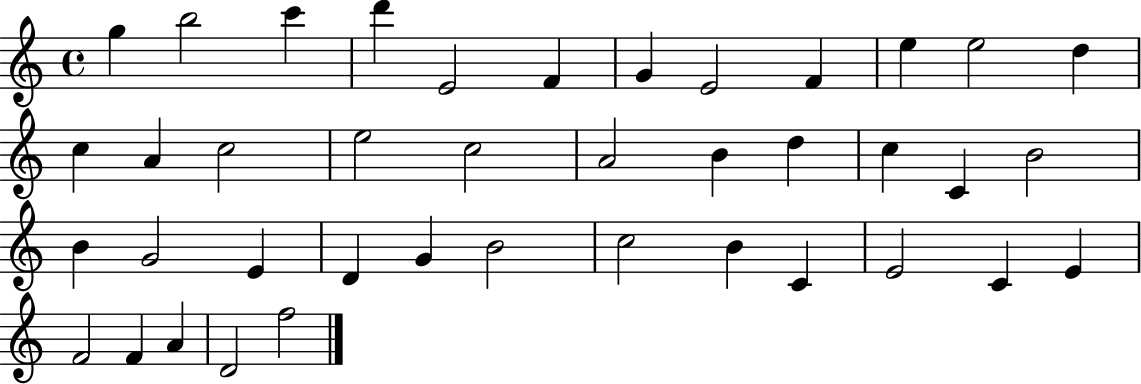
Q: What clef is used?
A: treble